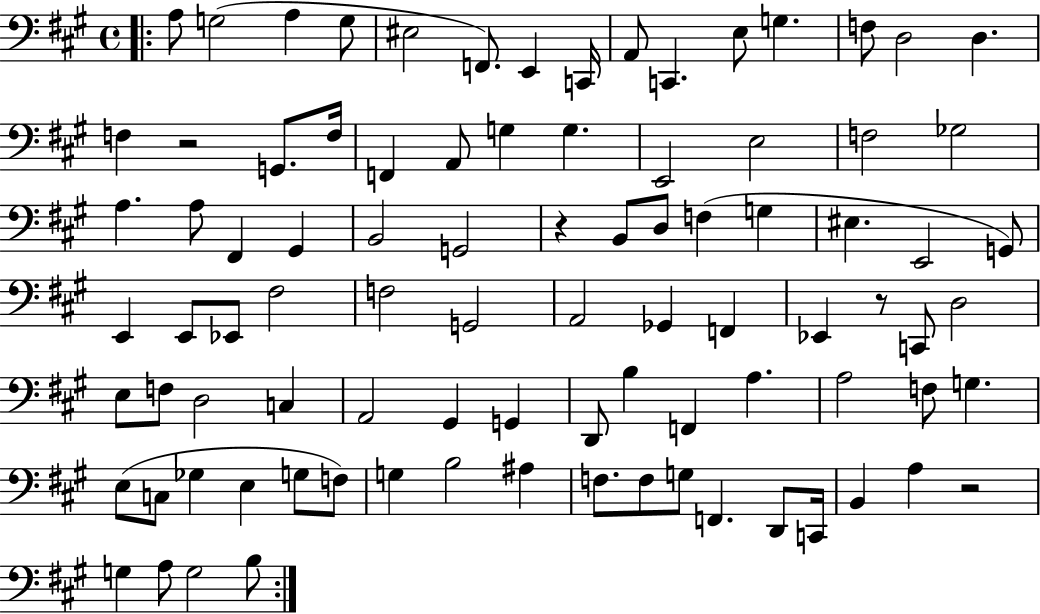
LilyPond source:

{
  \clef bass
  \time 4/4
  \defaultTimeSignature
  \key a \major
  \repeat volta 2 { \bar ".|:" a8 g2( a4 g8 | eis2 f,8.) e,4 c,16 | a,8 c,4. e8 g4. | f8 d2 d4. | \break f4 r2 g,8. f16 | f,4 a,8 g4 g4. | e,2 e2 | f2 ges2 | \break a4. a8 fis,4 gis,4 | b,2 g,2 | r4 b,8 d8 f4( g4 | eis4. e,2 g,8) | \break e,4 e,8 ees,8 fis2 | f2 g,2 | a,2 ges,4 f,4 | ees,4 r8 c,8 d2 | \break e8 f8 d2 c4 | a,2 gis,4 g,4 | d,8 b4 f,4 a4. | a2 f8 g4. | \break e8( c8 ges4 e4 g8 f8) | g4 b2 ais4 | f8. f8 g8 f,4. d,8 c,16 | b,4 a4 r2 | \break g4 a8 g2 b8 | }
}